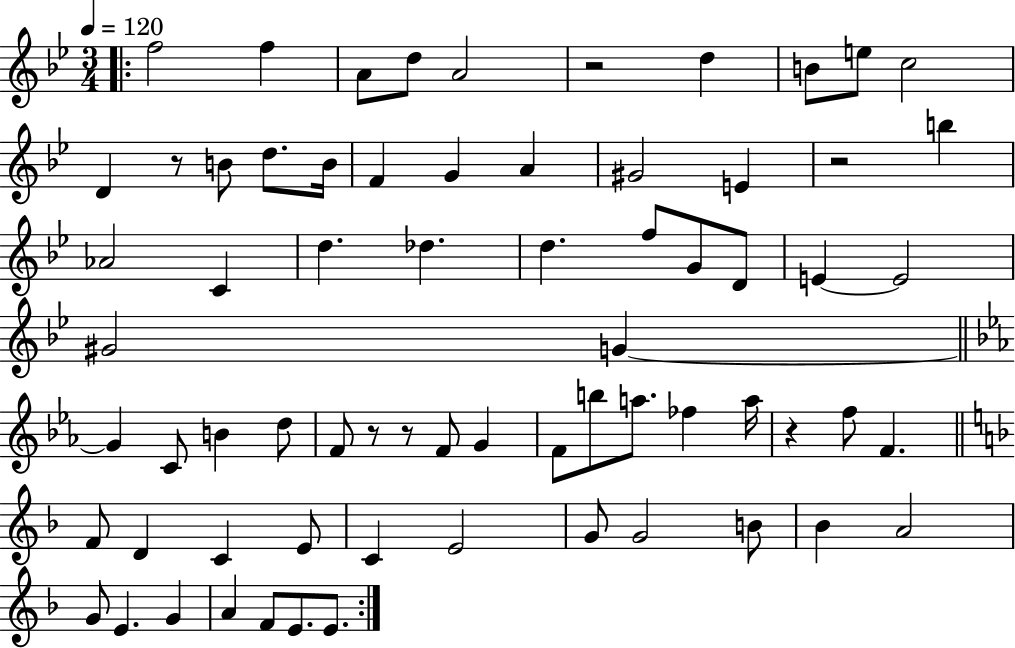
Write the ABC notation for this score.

X:1
T:
M:3/4
L:1/8
Q:1/4=120
K:Bb
|: f4 f2 | A d A4 | z4 d2 | =B =e c4 |
D2 z =B d3/2 =B/2 | F2 G2 A2 | ^G4 =E2 | z4 =b2 |
_A4 C2 | d3 _d3 | d3 f G D | =E2- =E4 |
^G4 =G2- ||
K:Eb
G2 C =B2 d | F z z F G2 | F =b =a3/2 _f2 =a/2 | z2 f F3 ||
K:F
F D2 C2 E | C2 E4 | G G4 =B | B2 A4 |
G E3 G2 | A2 F E3/2 E3/2 :|